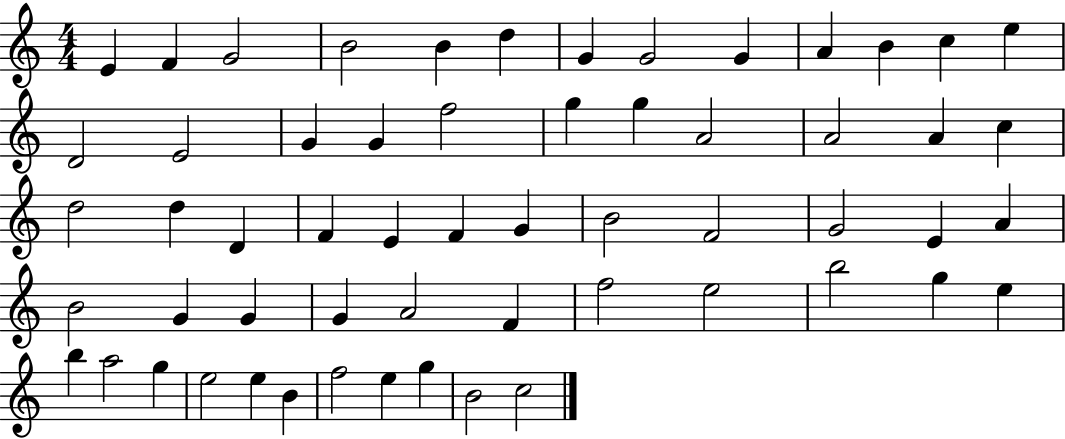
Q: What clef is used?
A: treble